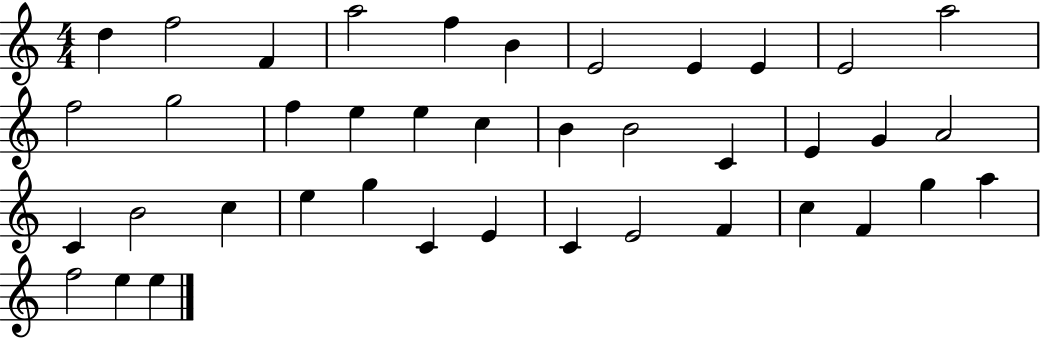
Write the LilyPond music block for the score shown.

{
  \clef treble
  \numericTimeSignature
  \time 4/4
  \key c \major
  d''4 f''2 f'4 | a''2 f''4 b'4 | e'2 e'4 e'4 | e'2 a''2 | \break f''2 g''2 | f''4 e''4 e''4 c''4 | b'4 b'2 c'4 | e'4 g'4 a'2 | \break c'4 b'2 c''4 | e''4 g''4 c'4 e'4 | c'4 e'2 f'4 | c''4 f'4 g''4 a''4 | \break f''2 e''4 e''4 | \bar "|."
}